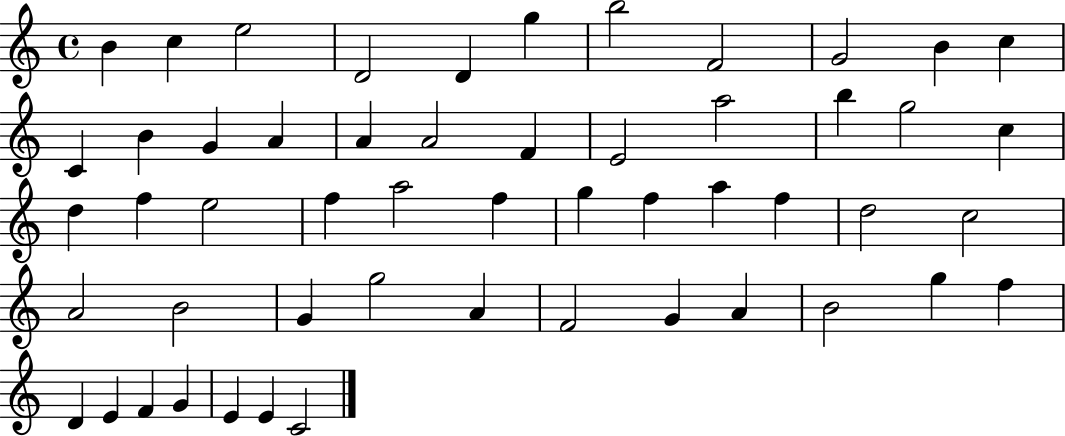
{
  \clef treble
  \time 4/4
  \defaultTimeSignature
  \key c \major
  b'4 c''4 e''2 | d'2 d'4 g''4 | b''2 f'2 | g'2 b'4 c''4 | \break c'4 b'4 g'4 a'4 | a'4 a'2 f'4 | e'2 a''2 | b''4 g''2 c''4 | \break d''4 f''4 e''2 | f''4 a''2 f''4 | g''4 f''4 a''4 f''4 | d''2 c''2 | \break a'2 b'2 | g'4 g''2 a'4 | f'2 g'4 a'4 | b'2 g''4 f''4 | \break d'4 e'4 f'4 g'4 | e'4 e'4 c'2 | \bar "|."
}